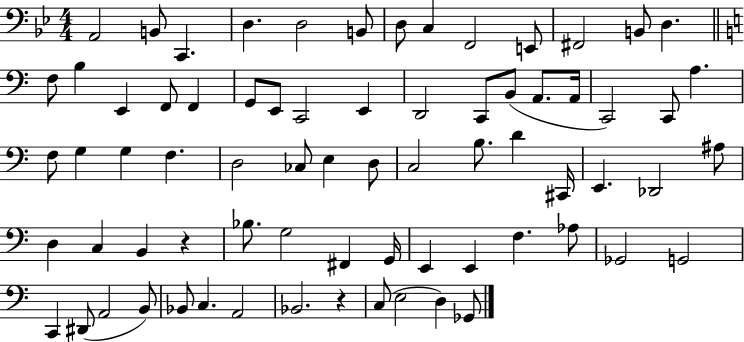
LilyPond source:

{
  \clef bass
  \numericTimeSignature
  \time 4/4
  \key bes \major
  a,2 b,8 c,4. | d4. d2 b,8 | d8 c4 f,2 e,8 | fis,2 b,8 d4. | \break \bar "||" \break \key c \major f8 b4 e,4 f,8 f,4 | g,8 e,8 c,2 e,4 | d,2 c,8 b,8( a,8. a,16 | c,2) c,8 a4. | \break f8 g4 g4 f4. | d2 ces8 e4 d8 | c2 b8. d'4 cis,16 | e,4. des,2 ais8 | \break d4 c4 b,4 r4 | bes8. g2 fis,4 g,16 | e,4 e,4 f4. aes8 | ges,2 g,2 | \break c,4 dis,8( a,2 b,8) | bes,8 c4. a,2 | bes,2. r4 | c8( e2 d4) ges,8 | \break \bar "|."
}